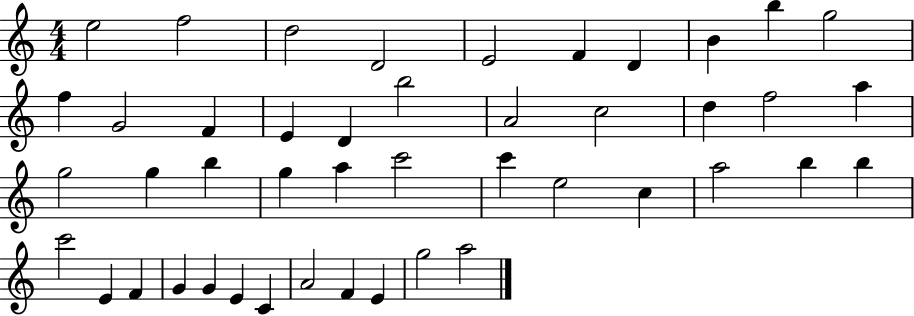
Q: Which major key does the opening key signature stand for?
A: C major